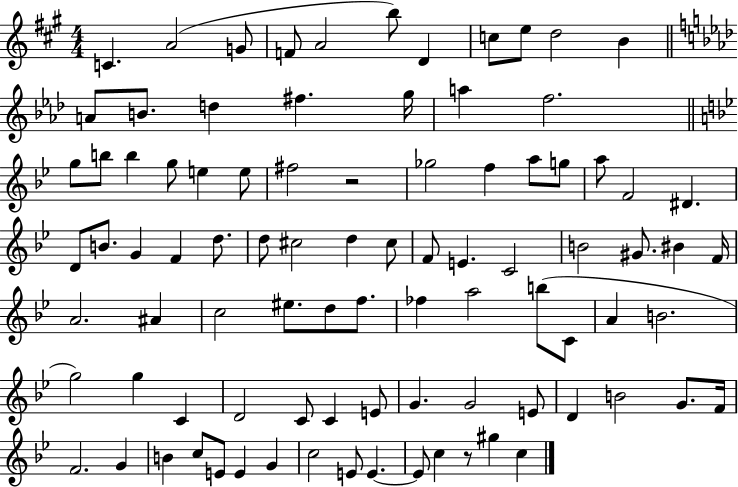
C4/q. A4/h G4/e F4/e A4/h B5/e D4/q C5/e E5/e D5/h B4/q A4/e B4/e. D5/q F#5/q. G5/s A5/q F5/h. G5/e B5/e B5/q G5/e E5/q E5/e F#5/h R/h Gb5/h F5/q A5/e G5/e A5/e F4/h D#4/q. D4/e B4/e. G4/q F4/q D5/e. D5/e C#5/h D5/q C#5/e F4/e E4/q. C4/h B4/h G#4/e. B#4/q F4/s A4/h. A#4/q C5/h E#5/e. D5/e F5/e. Fb5/q A5/h B5/e C4/e A4/q B4/h. G5/h G5/q C4/q D4/h C4/e C4/q E4/e G4/q. G4/h E4/e D4/q B4/h G4/e. F4/s F4/h. G4/q B4/q C5/e E4/e E4/q G4/q C5/h E4/e E4/q. E4/e C5/q R/e G#5/q C5/q